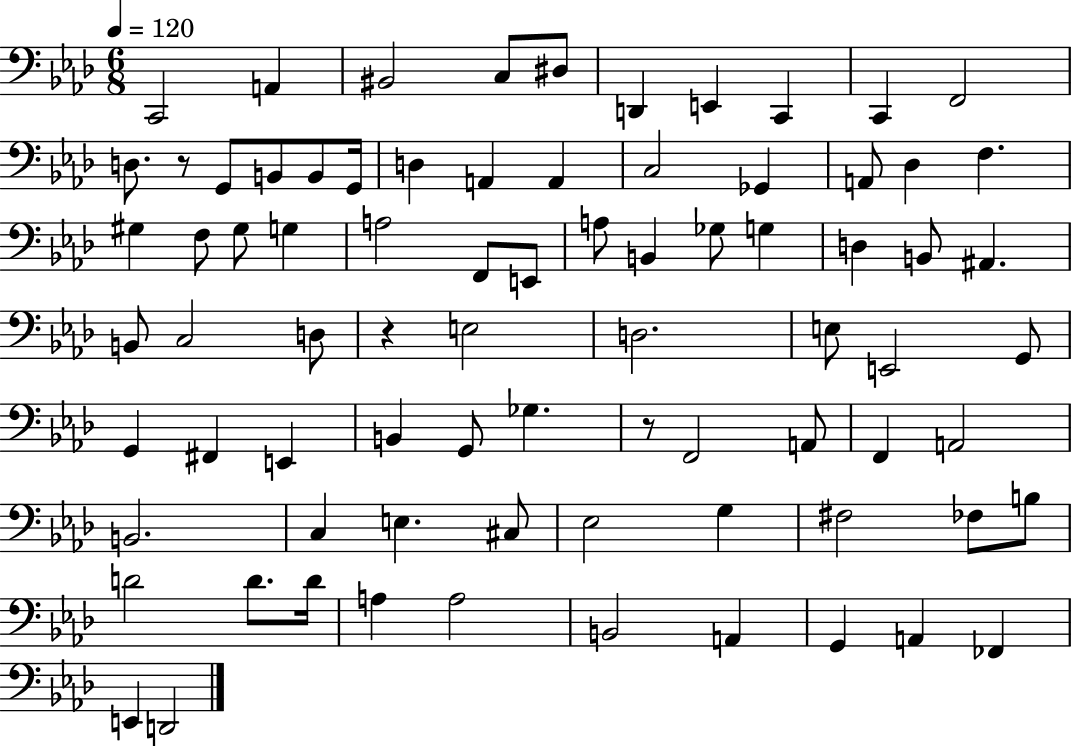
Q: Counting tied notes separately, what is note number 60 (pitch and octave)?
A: Eb3